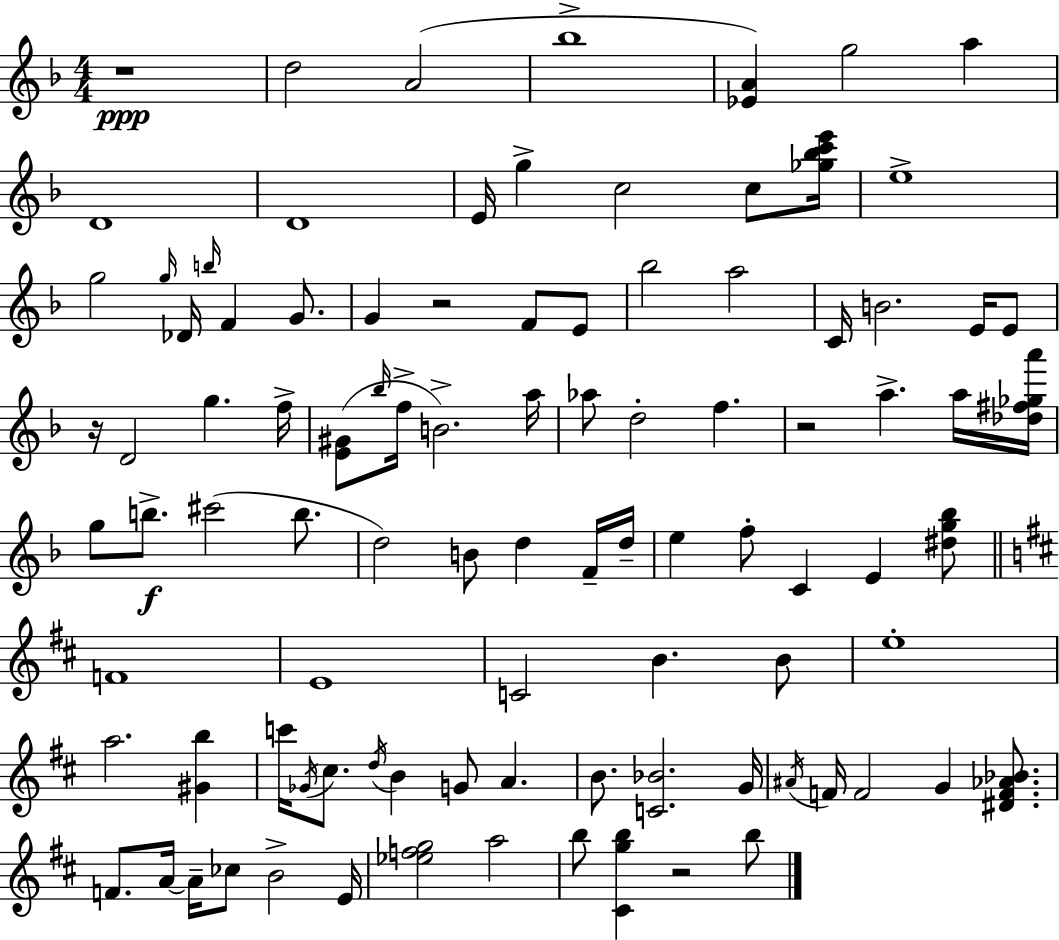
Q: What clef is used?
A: treble